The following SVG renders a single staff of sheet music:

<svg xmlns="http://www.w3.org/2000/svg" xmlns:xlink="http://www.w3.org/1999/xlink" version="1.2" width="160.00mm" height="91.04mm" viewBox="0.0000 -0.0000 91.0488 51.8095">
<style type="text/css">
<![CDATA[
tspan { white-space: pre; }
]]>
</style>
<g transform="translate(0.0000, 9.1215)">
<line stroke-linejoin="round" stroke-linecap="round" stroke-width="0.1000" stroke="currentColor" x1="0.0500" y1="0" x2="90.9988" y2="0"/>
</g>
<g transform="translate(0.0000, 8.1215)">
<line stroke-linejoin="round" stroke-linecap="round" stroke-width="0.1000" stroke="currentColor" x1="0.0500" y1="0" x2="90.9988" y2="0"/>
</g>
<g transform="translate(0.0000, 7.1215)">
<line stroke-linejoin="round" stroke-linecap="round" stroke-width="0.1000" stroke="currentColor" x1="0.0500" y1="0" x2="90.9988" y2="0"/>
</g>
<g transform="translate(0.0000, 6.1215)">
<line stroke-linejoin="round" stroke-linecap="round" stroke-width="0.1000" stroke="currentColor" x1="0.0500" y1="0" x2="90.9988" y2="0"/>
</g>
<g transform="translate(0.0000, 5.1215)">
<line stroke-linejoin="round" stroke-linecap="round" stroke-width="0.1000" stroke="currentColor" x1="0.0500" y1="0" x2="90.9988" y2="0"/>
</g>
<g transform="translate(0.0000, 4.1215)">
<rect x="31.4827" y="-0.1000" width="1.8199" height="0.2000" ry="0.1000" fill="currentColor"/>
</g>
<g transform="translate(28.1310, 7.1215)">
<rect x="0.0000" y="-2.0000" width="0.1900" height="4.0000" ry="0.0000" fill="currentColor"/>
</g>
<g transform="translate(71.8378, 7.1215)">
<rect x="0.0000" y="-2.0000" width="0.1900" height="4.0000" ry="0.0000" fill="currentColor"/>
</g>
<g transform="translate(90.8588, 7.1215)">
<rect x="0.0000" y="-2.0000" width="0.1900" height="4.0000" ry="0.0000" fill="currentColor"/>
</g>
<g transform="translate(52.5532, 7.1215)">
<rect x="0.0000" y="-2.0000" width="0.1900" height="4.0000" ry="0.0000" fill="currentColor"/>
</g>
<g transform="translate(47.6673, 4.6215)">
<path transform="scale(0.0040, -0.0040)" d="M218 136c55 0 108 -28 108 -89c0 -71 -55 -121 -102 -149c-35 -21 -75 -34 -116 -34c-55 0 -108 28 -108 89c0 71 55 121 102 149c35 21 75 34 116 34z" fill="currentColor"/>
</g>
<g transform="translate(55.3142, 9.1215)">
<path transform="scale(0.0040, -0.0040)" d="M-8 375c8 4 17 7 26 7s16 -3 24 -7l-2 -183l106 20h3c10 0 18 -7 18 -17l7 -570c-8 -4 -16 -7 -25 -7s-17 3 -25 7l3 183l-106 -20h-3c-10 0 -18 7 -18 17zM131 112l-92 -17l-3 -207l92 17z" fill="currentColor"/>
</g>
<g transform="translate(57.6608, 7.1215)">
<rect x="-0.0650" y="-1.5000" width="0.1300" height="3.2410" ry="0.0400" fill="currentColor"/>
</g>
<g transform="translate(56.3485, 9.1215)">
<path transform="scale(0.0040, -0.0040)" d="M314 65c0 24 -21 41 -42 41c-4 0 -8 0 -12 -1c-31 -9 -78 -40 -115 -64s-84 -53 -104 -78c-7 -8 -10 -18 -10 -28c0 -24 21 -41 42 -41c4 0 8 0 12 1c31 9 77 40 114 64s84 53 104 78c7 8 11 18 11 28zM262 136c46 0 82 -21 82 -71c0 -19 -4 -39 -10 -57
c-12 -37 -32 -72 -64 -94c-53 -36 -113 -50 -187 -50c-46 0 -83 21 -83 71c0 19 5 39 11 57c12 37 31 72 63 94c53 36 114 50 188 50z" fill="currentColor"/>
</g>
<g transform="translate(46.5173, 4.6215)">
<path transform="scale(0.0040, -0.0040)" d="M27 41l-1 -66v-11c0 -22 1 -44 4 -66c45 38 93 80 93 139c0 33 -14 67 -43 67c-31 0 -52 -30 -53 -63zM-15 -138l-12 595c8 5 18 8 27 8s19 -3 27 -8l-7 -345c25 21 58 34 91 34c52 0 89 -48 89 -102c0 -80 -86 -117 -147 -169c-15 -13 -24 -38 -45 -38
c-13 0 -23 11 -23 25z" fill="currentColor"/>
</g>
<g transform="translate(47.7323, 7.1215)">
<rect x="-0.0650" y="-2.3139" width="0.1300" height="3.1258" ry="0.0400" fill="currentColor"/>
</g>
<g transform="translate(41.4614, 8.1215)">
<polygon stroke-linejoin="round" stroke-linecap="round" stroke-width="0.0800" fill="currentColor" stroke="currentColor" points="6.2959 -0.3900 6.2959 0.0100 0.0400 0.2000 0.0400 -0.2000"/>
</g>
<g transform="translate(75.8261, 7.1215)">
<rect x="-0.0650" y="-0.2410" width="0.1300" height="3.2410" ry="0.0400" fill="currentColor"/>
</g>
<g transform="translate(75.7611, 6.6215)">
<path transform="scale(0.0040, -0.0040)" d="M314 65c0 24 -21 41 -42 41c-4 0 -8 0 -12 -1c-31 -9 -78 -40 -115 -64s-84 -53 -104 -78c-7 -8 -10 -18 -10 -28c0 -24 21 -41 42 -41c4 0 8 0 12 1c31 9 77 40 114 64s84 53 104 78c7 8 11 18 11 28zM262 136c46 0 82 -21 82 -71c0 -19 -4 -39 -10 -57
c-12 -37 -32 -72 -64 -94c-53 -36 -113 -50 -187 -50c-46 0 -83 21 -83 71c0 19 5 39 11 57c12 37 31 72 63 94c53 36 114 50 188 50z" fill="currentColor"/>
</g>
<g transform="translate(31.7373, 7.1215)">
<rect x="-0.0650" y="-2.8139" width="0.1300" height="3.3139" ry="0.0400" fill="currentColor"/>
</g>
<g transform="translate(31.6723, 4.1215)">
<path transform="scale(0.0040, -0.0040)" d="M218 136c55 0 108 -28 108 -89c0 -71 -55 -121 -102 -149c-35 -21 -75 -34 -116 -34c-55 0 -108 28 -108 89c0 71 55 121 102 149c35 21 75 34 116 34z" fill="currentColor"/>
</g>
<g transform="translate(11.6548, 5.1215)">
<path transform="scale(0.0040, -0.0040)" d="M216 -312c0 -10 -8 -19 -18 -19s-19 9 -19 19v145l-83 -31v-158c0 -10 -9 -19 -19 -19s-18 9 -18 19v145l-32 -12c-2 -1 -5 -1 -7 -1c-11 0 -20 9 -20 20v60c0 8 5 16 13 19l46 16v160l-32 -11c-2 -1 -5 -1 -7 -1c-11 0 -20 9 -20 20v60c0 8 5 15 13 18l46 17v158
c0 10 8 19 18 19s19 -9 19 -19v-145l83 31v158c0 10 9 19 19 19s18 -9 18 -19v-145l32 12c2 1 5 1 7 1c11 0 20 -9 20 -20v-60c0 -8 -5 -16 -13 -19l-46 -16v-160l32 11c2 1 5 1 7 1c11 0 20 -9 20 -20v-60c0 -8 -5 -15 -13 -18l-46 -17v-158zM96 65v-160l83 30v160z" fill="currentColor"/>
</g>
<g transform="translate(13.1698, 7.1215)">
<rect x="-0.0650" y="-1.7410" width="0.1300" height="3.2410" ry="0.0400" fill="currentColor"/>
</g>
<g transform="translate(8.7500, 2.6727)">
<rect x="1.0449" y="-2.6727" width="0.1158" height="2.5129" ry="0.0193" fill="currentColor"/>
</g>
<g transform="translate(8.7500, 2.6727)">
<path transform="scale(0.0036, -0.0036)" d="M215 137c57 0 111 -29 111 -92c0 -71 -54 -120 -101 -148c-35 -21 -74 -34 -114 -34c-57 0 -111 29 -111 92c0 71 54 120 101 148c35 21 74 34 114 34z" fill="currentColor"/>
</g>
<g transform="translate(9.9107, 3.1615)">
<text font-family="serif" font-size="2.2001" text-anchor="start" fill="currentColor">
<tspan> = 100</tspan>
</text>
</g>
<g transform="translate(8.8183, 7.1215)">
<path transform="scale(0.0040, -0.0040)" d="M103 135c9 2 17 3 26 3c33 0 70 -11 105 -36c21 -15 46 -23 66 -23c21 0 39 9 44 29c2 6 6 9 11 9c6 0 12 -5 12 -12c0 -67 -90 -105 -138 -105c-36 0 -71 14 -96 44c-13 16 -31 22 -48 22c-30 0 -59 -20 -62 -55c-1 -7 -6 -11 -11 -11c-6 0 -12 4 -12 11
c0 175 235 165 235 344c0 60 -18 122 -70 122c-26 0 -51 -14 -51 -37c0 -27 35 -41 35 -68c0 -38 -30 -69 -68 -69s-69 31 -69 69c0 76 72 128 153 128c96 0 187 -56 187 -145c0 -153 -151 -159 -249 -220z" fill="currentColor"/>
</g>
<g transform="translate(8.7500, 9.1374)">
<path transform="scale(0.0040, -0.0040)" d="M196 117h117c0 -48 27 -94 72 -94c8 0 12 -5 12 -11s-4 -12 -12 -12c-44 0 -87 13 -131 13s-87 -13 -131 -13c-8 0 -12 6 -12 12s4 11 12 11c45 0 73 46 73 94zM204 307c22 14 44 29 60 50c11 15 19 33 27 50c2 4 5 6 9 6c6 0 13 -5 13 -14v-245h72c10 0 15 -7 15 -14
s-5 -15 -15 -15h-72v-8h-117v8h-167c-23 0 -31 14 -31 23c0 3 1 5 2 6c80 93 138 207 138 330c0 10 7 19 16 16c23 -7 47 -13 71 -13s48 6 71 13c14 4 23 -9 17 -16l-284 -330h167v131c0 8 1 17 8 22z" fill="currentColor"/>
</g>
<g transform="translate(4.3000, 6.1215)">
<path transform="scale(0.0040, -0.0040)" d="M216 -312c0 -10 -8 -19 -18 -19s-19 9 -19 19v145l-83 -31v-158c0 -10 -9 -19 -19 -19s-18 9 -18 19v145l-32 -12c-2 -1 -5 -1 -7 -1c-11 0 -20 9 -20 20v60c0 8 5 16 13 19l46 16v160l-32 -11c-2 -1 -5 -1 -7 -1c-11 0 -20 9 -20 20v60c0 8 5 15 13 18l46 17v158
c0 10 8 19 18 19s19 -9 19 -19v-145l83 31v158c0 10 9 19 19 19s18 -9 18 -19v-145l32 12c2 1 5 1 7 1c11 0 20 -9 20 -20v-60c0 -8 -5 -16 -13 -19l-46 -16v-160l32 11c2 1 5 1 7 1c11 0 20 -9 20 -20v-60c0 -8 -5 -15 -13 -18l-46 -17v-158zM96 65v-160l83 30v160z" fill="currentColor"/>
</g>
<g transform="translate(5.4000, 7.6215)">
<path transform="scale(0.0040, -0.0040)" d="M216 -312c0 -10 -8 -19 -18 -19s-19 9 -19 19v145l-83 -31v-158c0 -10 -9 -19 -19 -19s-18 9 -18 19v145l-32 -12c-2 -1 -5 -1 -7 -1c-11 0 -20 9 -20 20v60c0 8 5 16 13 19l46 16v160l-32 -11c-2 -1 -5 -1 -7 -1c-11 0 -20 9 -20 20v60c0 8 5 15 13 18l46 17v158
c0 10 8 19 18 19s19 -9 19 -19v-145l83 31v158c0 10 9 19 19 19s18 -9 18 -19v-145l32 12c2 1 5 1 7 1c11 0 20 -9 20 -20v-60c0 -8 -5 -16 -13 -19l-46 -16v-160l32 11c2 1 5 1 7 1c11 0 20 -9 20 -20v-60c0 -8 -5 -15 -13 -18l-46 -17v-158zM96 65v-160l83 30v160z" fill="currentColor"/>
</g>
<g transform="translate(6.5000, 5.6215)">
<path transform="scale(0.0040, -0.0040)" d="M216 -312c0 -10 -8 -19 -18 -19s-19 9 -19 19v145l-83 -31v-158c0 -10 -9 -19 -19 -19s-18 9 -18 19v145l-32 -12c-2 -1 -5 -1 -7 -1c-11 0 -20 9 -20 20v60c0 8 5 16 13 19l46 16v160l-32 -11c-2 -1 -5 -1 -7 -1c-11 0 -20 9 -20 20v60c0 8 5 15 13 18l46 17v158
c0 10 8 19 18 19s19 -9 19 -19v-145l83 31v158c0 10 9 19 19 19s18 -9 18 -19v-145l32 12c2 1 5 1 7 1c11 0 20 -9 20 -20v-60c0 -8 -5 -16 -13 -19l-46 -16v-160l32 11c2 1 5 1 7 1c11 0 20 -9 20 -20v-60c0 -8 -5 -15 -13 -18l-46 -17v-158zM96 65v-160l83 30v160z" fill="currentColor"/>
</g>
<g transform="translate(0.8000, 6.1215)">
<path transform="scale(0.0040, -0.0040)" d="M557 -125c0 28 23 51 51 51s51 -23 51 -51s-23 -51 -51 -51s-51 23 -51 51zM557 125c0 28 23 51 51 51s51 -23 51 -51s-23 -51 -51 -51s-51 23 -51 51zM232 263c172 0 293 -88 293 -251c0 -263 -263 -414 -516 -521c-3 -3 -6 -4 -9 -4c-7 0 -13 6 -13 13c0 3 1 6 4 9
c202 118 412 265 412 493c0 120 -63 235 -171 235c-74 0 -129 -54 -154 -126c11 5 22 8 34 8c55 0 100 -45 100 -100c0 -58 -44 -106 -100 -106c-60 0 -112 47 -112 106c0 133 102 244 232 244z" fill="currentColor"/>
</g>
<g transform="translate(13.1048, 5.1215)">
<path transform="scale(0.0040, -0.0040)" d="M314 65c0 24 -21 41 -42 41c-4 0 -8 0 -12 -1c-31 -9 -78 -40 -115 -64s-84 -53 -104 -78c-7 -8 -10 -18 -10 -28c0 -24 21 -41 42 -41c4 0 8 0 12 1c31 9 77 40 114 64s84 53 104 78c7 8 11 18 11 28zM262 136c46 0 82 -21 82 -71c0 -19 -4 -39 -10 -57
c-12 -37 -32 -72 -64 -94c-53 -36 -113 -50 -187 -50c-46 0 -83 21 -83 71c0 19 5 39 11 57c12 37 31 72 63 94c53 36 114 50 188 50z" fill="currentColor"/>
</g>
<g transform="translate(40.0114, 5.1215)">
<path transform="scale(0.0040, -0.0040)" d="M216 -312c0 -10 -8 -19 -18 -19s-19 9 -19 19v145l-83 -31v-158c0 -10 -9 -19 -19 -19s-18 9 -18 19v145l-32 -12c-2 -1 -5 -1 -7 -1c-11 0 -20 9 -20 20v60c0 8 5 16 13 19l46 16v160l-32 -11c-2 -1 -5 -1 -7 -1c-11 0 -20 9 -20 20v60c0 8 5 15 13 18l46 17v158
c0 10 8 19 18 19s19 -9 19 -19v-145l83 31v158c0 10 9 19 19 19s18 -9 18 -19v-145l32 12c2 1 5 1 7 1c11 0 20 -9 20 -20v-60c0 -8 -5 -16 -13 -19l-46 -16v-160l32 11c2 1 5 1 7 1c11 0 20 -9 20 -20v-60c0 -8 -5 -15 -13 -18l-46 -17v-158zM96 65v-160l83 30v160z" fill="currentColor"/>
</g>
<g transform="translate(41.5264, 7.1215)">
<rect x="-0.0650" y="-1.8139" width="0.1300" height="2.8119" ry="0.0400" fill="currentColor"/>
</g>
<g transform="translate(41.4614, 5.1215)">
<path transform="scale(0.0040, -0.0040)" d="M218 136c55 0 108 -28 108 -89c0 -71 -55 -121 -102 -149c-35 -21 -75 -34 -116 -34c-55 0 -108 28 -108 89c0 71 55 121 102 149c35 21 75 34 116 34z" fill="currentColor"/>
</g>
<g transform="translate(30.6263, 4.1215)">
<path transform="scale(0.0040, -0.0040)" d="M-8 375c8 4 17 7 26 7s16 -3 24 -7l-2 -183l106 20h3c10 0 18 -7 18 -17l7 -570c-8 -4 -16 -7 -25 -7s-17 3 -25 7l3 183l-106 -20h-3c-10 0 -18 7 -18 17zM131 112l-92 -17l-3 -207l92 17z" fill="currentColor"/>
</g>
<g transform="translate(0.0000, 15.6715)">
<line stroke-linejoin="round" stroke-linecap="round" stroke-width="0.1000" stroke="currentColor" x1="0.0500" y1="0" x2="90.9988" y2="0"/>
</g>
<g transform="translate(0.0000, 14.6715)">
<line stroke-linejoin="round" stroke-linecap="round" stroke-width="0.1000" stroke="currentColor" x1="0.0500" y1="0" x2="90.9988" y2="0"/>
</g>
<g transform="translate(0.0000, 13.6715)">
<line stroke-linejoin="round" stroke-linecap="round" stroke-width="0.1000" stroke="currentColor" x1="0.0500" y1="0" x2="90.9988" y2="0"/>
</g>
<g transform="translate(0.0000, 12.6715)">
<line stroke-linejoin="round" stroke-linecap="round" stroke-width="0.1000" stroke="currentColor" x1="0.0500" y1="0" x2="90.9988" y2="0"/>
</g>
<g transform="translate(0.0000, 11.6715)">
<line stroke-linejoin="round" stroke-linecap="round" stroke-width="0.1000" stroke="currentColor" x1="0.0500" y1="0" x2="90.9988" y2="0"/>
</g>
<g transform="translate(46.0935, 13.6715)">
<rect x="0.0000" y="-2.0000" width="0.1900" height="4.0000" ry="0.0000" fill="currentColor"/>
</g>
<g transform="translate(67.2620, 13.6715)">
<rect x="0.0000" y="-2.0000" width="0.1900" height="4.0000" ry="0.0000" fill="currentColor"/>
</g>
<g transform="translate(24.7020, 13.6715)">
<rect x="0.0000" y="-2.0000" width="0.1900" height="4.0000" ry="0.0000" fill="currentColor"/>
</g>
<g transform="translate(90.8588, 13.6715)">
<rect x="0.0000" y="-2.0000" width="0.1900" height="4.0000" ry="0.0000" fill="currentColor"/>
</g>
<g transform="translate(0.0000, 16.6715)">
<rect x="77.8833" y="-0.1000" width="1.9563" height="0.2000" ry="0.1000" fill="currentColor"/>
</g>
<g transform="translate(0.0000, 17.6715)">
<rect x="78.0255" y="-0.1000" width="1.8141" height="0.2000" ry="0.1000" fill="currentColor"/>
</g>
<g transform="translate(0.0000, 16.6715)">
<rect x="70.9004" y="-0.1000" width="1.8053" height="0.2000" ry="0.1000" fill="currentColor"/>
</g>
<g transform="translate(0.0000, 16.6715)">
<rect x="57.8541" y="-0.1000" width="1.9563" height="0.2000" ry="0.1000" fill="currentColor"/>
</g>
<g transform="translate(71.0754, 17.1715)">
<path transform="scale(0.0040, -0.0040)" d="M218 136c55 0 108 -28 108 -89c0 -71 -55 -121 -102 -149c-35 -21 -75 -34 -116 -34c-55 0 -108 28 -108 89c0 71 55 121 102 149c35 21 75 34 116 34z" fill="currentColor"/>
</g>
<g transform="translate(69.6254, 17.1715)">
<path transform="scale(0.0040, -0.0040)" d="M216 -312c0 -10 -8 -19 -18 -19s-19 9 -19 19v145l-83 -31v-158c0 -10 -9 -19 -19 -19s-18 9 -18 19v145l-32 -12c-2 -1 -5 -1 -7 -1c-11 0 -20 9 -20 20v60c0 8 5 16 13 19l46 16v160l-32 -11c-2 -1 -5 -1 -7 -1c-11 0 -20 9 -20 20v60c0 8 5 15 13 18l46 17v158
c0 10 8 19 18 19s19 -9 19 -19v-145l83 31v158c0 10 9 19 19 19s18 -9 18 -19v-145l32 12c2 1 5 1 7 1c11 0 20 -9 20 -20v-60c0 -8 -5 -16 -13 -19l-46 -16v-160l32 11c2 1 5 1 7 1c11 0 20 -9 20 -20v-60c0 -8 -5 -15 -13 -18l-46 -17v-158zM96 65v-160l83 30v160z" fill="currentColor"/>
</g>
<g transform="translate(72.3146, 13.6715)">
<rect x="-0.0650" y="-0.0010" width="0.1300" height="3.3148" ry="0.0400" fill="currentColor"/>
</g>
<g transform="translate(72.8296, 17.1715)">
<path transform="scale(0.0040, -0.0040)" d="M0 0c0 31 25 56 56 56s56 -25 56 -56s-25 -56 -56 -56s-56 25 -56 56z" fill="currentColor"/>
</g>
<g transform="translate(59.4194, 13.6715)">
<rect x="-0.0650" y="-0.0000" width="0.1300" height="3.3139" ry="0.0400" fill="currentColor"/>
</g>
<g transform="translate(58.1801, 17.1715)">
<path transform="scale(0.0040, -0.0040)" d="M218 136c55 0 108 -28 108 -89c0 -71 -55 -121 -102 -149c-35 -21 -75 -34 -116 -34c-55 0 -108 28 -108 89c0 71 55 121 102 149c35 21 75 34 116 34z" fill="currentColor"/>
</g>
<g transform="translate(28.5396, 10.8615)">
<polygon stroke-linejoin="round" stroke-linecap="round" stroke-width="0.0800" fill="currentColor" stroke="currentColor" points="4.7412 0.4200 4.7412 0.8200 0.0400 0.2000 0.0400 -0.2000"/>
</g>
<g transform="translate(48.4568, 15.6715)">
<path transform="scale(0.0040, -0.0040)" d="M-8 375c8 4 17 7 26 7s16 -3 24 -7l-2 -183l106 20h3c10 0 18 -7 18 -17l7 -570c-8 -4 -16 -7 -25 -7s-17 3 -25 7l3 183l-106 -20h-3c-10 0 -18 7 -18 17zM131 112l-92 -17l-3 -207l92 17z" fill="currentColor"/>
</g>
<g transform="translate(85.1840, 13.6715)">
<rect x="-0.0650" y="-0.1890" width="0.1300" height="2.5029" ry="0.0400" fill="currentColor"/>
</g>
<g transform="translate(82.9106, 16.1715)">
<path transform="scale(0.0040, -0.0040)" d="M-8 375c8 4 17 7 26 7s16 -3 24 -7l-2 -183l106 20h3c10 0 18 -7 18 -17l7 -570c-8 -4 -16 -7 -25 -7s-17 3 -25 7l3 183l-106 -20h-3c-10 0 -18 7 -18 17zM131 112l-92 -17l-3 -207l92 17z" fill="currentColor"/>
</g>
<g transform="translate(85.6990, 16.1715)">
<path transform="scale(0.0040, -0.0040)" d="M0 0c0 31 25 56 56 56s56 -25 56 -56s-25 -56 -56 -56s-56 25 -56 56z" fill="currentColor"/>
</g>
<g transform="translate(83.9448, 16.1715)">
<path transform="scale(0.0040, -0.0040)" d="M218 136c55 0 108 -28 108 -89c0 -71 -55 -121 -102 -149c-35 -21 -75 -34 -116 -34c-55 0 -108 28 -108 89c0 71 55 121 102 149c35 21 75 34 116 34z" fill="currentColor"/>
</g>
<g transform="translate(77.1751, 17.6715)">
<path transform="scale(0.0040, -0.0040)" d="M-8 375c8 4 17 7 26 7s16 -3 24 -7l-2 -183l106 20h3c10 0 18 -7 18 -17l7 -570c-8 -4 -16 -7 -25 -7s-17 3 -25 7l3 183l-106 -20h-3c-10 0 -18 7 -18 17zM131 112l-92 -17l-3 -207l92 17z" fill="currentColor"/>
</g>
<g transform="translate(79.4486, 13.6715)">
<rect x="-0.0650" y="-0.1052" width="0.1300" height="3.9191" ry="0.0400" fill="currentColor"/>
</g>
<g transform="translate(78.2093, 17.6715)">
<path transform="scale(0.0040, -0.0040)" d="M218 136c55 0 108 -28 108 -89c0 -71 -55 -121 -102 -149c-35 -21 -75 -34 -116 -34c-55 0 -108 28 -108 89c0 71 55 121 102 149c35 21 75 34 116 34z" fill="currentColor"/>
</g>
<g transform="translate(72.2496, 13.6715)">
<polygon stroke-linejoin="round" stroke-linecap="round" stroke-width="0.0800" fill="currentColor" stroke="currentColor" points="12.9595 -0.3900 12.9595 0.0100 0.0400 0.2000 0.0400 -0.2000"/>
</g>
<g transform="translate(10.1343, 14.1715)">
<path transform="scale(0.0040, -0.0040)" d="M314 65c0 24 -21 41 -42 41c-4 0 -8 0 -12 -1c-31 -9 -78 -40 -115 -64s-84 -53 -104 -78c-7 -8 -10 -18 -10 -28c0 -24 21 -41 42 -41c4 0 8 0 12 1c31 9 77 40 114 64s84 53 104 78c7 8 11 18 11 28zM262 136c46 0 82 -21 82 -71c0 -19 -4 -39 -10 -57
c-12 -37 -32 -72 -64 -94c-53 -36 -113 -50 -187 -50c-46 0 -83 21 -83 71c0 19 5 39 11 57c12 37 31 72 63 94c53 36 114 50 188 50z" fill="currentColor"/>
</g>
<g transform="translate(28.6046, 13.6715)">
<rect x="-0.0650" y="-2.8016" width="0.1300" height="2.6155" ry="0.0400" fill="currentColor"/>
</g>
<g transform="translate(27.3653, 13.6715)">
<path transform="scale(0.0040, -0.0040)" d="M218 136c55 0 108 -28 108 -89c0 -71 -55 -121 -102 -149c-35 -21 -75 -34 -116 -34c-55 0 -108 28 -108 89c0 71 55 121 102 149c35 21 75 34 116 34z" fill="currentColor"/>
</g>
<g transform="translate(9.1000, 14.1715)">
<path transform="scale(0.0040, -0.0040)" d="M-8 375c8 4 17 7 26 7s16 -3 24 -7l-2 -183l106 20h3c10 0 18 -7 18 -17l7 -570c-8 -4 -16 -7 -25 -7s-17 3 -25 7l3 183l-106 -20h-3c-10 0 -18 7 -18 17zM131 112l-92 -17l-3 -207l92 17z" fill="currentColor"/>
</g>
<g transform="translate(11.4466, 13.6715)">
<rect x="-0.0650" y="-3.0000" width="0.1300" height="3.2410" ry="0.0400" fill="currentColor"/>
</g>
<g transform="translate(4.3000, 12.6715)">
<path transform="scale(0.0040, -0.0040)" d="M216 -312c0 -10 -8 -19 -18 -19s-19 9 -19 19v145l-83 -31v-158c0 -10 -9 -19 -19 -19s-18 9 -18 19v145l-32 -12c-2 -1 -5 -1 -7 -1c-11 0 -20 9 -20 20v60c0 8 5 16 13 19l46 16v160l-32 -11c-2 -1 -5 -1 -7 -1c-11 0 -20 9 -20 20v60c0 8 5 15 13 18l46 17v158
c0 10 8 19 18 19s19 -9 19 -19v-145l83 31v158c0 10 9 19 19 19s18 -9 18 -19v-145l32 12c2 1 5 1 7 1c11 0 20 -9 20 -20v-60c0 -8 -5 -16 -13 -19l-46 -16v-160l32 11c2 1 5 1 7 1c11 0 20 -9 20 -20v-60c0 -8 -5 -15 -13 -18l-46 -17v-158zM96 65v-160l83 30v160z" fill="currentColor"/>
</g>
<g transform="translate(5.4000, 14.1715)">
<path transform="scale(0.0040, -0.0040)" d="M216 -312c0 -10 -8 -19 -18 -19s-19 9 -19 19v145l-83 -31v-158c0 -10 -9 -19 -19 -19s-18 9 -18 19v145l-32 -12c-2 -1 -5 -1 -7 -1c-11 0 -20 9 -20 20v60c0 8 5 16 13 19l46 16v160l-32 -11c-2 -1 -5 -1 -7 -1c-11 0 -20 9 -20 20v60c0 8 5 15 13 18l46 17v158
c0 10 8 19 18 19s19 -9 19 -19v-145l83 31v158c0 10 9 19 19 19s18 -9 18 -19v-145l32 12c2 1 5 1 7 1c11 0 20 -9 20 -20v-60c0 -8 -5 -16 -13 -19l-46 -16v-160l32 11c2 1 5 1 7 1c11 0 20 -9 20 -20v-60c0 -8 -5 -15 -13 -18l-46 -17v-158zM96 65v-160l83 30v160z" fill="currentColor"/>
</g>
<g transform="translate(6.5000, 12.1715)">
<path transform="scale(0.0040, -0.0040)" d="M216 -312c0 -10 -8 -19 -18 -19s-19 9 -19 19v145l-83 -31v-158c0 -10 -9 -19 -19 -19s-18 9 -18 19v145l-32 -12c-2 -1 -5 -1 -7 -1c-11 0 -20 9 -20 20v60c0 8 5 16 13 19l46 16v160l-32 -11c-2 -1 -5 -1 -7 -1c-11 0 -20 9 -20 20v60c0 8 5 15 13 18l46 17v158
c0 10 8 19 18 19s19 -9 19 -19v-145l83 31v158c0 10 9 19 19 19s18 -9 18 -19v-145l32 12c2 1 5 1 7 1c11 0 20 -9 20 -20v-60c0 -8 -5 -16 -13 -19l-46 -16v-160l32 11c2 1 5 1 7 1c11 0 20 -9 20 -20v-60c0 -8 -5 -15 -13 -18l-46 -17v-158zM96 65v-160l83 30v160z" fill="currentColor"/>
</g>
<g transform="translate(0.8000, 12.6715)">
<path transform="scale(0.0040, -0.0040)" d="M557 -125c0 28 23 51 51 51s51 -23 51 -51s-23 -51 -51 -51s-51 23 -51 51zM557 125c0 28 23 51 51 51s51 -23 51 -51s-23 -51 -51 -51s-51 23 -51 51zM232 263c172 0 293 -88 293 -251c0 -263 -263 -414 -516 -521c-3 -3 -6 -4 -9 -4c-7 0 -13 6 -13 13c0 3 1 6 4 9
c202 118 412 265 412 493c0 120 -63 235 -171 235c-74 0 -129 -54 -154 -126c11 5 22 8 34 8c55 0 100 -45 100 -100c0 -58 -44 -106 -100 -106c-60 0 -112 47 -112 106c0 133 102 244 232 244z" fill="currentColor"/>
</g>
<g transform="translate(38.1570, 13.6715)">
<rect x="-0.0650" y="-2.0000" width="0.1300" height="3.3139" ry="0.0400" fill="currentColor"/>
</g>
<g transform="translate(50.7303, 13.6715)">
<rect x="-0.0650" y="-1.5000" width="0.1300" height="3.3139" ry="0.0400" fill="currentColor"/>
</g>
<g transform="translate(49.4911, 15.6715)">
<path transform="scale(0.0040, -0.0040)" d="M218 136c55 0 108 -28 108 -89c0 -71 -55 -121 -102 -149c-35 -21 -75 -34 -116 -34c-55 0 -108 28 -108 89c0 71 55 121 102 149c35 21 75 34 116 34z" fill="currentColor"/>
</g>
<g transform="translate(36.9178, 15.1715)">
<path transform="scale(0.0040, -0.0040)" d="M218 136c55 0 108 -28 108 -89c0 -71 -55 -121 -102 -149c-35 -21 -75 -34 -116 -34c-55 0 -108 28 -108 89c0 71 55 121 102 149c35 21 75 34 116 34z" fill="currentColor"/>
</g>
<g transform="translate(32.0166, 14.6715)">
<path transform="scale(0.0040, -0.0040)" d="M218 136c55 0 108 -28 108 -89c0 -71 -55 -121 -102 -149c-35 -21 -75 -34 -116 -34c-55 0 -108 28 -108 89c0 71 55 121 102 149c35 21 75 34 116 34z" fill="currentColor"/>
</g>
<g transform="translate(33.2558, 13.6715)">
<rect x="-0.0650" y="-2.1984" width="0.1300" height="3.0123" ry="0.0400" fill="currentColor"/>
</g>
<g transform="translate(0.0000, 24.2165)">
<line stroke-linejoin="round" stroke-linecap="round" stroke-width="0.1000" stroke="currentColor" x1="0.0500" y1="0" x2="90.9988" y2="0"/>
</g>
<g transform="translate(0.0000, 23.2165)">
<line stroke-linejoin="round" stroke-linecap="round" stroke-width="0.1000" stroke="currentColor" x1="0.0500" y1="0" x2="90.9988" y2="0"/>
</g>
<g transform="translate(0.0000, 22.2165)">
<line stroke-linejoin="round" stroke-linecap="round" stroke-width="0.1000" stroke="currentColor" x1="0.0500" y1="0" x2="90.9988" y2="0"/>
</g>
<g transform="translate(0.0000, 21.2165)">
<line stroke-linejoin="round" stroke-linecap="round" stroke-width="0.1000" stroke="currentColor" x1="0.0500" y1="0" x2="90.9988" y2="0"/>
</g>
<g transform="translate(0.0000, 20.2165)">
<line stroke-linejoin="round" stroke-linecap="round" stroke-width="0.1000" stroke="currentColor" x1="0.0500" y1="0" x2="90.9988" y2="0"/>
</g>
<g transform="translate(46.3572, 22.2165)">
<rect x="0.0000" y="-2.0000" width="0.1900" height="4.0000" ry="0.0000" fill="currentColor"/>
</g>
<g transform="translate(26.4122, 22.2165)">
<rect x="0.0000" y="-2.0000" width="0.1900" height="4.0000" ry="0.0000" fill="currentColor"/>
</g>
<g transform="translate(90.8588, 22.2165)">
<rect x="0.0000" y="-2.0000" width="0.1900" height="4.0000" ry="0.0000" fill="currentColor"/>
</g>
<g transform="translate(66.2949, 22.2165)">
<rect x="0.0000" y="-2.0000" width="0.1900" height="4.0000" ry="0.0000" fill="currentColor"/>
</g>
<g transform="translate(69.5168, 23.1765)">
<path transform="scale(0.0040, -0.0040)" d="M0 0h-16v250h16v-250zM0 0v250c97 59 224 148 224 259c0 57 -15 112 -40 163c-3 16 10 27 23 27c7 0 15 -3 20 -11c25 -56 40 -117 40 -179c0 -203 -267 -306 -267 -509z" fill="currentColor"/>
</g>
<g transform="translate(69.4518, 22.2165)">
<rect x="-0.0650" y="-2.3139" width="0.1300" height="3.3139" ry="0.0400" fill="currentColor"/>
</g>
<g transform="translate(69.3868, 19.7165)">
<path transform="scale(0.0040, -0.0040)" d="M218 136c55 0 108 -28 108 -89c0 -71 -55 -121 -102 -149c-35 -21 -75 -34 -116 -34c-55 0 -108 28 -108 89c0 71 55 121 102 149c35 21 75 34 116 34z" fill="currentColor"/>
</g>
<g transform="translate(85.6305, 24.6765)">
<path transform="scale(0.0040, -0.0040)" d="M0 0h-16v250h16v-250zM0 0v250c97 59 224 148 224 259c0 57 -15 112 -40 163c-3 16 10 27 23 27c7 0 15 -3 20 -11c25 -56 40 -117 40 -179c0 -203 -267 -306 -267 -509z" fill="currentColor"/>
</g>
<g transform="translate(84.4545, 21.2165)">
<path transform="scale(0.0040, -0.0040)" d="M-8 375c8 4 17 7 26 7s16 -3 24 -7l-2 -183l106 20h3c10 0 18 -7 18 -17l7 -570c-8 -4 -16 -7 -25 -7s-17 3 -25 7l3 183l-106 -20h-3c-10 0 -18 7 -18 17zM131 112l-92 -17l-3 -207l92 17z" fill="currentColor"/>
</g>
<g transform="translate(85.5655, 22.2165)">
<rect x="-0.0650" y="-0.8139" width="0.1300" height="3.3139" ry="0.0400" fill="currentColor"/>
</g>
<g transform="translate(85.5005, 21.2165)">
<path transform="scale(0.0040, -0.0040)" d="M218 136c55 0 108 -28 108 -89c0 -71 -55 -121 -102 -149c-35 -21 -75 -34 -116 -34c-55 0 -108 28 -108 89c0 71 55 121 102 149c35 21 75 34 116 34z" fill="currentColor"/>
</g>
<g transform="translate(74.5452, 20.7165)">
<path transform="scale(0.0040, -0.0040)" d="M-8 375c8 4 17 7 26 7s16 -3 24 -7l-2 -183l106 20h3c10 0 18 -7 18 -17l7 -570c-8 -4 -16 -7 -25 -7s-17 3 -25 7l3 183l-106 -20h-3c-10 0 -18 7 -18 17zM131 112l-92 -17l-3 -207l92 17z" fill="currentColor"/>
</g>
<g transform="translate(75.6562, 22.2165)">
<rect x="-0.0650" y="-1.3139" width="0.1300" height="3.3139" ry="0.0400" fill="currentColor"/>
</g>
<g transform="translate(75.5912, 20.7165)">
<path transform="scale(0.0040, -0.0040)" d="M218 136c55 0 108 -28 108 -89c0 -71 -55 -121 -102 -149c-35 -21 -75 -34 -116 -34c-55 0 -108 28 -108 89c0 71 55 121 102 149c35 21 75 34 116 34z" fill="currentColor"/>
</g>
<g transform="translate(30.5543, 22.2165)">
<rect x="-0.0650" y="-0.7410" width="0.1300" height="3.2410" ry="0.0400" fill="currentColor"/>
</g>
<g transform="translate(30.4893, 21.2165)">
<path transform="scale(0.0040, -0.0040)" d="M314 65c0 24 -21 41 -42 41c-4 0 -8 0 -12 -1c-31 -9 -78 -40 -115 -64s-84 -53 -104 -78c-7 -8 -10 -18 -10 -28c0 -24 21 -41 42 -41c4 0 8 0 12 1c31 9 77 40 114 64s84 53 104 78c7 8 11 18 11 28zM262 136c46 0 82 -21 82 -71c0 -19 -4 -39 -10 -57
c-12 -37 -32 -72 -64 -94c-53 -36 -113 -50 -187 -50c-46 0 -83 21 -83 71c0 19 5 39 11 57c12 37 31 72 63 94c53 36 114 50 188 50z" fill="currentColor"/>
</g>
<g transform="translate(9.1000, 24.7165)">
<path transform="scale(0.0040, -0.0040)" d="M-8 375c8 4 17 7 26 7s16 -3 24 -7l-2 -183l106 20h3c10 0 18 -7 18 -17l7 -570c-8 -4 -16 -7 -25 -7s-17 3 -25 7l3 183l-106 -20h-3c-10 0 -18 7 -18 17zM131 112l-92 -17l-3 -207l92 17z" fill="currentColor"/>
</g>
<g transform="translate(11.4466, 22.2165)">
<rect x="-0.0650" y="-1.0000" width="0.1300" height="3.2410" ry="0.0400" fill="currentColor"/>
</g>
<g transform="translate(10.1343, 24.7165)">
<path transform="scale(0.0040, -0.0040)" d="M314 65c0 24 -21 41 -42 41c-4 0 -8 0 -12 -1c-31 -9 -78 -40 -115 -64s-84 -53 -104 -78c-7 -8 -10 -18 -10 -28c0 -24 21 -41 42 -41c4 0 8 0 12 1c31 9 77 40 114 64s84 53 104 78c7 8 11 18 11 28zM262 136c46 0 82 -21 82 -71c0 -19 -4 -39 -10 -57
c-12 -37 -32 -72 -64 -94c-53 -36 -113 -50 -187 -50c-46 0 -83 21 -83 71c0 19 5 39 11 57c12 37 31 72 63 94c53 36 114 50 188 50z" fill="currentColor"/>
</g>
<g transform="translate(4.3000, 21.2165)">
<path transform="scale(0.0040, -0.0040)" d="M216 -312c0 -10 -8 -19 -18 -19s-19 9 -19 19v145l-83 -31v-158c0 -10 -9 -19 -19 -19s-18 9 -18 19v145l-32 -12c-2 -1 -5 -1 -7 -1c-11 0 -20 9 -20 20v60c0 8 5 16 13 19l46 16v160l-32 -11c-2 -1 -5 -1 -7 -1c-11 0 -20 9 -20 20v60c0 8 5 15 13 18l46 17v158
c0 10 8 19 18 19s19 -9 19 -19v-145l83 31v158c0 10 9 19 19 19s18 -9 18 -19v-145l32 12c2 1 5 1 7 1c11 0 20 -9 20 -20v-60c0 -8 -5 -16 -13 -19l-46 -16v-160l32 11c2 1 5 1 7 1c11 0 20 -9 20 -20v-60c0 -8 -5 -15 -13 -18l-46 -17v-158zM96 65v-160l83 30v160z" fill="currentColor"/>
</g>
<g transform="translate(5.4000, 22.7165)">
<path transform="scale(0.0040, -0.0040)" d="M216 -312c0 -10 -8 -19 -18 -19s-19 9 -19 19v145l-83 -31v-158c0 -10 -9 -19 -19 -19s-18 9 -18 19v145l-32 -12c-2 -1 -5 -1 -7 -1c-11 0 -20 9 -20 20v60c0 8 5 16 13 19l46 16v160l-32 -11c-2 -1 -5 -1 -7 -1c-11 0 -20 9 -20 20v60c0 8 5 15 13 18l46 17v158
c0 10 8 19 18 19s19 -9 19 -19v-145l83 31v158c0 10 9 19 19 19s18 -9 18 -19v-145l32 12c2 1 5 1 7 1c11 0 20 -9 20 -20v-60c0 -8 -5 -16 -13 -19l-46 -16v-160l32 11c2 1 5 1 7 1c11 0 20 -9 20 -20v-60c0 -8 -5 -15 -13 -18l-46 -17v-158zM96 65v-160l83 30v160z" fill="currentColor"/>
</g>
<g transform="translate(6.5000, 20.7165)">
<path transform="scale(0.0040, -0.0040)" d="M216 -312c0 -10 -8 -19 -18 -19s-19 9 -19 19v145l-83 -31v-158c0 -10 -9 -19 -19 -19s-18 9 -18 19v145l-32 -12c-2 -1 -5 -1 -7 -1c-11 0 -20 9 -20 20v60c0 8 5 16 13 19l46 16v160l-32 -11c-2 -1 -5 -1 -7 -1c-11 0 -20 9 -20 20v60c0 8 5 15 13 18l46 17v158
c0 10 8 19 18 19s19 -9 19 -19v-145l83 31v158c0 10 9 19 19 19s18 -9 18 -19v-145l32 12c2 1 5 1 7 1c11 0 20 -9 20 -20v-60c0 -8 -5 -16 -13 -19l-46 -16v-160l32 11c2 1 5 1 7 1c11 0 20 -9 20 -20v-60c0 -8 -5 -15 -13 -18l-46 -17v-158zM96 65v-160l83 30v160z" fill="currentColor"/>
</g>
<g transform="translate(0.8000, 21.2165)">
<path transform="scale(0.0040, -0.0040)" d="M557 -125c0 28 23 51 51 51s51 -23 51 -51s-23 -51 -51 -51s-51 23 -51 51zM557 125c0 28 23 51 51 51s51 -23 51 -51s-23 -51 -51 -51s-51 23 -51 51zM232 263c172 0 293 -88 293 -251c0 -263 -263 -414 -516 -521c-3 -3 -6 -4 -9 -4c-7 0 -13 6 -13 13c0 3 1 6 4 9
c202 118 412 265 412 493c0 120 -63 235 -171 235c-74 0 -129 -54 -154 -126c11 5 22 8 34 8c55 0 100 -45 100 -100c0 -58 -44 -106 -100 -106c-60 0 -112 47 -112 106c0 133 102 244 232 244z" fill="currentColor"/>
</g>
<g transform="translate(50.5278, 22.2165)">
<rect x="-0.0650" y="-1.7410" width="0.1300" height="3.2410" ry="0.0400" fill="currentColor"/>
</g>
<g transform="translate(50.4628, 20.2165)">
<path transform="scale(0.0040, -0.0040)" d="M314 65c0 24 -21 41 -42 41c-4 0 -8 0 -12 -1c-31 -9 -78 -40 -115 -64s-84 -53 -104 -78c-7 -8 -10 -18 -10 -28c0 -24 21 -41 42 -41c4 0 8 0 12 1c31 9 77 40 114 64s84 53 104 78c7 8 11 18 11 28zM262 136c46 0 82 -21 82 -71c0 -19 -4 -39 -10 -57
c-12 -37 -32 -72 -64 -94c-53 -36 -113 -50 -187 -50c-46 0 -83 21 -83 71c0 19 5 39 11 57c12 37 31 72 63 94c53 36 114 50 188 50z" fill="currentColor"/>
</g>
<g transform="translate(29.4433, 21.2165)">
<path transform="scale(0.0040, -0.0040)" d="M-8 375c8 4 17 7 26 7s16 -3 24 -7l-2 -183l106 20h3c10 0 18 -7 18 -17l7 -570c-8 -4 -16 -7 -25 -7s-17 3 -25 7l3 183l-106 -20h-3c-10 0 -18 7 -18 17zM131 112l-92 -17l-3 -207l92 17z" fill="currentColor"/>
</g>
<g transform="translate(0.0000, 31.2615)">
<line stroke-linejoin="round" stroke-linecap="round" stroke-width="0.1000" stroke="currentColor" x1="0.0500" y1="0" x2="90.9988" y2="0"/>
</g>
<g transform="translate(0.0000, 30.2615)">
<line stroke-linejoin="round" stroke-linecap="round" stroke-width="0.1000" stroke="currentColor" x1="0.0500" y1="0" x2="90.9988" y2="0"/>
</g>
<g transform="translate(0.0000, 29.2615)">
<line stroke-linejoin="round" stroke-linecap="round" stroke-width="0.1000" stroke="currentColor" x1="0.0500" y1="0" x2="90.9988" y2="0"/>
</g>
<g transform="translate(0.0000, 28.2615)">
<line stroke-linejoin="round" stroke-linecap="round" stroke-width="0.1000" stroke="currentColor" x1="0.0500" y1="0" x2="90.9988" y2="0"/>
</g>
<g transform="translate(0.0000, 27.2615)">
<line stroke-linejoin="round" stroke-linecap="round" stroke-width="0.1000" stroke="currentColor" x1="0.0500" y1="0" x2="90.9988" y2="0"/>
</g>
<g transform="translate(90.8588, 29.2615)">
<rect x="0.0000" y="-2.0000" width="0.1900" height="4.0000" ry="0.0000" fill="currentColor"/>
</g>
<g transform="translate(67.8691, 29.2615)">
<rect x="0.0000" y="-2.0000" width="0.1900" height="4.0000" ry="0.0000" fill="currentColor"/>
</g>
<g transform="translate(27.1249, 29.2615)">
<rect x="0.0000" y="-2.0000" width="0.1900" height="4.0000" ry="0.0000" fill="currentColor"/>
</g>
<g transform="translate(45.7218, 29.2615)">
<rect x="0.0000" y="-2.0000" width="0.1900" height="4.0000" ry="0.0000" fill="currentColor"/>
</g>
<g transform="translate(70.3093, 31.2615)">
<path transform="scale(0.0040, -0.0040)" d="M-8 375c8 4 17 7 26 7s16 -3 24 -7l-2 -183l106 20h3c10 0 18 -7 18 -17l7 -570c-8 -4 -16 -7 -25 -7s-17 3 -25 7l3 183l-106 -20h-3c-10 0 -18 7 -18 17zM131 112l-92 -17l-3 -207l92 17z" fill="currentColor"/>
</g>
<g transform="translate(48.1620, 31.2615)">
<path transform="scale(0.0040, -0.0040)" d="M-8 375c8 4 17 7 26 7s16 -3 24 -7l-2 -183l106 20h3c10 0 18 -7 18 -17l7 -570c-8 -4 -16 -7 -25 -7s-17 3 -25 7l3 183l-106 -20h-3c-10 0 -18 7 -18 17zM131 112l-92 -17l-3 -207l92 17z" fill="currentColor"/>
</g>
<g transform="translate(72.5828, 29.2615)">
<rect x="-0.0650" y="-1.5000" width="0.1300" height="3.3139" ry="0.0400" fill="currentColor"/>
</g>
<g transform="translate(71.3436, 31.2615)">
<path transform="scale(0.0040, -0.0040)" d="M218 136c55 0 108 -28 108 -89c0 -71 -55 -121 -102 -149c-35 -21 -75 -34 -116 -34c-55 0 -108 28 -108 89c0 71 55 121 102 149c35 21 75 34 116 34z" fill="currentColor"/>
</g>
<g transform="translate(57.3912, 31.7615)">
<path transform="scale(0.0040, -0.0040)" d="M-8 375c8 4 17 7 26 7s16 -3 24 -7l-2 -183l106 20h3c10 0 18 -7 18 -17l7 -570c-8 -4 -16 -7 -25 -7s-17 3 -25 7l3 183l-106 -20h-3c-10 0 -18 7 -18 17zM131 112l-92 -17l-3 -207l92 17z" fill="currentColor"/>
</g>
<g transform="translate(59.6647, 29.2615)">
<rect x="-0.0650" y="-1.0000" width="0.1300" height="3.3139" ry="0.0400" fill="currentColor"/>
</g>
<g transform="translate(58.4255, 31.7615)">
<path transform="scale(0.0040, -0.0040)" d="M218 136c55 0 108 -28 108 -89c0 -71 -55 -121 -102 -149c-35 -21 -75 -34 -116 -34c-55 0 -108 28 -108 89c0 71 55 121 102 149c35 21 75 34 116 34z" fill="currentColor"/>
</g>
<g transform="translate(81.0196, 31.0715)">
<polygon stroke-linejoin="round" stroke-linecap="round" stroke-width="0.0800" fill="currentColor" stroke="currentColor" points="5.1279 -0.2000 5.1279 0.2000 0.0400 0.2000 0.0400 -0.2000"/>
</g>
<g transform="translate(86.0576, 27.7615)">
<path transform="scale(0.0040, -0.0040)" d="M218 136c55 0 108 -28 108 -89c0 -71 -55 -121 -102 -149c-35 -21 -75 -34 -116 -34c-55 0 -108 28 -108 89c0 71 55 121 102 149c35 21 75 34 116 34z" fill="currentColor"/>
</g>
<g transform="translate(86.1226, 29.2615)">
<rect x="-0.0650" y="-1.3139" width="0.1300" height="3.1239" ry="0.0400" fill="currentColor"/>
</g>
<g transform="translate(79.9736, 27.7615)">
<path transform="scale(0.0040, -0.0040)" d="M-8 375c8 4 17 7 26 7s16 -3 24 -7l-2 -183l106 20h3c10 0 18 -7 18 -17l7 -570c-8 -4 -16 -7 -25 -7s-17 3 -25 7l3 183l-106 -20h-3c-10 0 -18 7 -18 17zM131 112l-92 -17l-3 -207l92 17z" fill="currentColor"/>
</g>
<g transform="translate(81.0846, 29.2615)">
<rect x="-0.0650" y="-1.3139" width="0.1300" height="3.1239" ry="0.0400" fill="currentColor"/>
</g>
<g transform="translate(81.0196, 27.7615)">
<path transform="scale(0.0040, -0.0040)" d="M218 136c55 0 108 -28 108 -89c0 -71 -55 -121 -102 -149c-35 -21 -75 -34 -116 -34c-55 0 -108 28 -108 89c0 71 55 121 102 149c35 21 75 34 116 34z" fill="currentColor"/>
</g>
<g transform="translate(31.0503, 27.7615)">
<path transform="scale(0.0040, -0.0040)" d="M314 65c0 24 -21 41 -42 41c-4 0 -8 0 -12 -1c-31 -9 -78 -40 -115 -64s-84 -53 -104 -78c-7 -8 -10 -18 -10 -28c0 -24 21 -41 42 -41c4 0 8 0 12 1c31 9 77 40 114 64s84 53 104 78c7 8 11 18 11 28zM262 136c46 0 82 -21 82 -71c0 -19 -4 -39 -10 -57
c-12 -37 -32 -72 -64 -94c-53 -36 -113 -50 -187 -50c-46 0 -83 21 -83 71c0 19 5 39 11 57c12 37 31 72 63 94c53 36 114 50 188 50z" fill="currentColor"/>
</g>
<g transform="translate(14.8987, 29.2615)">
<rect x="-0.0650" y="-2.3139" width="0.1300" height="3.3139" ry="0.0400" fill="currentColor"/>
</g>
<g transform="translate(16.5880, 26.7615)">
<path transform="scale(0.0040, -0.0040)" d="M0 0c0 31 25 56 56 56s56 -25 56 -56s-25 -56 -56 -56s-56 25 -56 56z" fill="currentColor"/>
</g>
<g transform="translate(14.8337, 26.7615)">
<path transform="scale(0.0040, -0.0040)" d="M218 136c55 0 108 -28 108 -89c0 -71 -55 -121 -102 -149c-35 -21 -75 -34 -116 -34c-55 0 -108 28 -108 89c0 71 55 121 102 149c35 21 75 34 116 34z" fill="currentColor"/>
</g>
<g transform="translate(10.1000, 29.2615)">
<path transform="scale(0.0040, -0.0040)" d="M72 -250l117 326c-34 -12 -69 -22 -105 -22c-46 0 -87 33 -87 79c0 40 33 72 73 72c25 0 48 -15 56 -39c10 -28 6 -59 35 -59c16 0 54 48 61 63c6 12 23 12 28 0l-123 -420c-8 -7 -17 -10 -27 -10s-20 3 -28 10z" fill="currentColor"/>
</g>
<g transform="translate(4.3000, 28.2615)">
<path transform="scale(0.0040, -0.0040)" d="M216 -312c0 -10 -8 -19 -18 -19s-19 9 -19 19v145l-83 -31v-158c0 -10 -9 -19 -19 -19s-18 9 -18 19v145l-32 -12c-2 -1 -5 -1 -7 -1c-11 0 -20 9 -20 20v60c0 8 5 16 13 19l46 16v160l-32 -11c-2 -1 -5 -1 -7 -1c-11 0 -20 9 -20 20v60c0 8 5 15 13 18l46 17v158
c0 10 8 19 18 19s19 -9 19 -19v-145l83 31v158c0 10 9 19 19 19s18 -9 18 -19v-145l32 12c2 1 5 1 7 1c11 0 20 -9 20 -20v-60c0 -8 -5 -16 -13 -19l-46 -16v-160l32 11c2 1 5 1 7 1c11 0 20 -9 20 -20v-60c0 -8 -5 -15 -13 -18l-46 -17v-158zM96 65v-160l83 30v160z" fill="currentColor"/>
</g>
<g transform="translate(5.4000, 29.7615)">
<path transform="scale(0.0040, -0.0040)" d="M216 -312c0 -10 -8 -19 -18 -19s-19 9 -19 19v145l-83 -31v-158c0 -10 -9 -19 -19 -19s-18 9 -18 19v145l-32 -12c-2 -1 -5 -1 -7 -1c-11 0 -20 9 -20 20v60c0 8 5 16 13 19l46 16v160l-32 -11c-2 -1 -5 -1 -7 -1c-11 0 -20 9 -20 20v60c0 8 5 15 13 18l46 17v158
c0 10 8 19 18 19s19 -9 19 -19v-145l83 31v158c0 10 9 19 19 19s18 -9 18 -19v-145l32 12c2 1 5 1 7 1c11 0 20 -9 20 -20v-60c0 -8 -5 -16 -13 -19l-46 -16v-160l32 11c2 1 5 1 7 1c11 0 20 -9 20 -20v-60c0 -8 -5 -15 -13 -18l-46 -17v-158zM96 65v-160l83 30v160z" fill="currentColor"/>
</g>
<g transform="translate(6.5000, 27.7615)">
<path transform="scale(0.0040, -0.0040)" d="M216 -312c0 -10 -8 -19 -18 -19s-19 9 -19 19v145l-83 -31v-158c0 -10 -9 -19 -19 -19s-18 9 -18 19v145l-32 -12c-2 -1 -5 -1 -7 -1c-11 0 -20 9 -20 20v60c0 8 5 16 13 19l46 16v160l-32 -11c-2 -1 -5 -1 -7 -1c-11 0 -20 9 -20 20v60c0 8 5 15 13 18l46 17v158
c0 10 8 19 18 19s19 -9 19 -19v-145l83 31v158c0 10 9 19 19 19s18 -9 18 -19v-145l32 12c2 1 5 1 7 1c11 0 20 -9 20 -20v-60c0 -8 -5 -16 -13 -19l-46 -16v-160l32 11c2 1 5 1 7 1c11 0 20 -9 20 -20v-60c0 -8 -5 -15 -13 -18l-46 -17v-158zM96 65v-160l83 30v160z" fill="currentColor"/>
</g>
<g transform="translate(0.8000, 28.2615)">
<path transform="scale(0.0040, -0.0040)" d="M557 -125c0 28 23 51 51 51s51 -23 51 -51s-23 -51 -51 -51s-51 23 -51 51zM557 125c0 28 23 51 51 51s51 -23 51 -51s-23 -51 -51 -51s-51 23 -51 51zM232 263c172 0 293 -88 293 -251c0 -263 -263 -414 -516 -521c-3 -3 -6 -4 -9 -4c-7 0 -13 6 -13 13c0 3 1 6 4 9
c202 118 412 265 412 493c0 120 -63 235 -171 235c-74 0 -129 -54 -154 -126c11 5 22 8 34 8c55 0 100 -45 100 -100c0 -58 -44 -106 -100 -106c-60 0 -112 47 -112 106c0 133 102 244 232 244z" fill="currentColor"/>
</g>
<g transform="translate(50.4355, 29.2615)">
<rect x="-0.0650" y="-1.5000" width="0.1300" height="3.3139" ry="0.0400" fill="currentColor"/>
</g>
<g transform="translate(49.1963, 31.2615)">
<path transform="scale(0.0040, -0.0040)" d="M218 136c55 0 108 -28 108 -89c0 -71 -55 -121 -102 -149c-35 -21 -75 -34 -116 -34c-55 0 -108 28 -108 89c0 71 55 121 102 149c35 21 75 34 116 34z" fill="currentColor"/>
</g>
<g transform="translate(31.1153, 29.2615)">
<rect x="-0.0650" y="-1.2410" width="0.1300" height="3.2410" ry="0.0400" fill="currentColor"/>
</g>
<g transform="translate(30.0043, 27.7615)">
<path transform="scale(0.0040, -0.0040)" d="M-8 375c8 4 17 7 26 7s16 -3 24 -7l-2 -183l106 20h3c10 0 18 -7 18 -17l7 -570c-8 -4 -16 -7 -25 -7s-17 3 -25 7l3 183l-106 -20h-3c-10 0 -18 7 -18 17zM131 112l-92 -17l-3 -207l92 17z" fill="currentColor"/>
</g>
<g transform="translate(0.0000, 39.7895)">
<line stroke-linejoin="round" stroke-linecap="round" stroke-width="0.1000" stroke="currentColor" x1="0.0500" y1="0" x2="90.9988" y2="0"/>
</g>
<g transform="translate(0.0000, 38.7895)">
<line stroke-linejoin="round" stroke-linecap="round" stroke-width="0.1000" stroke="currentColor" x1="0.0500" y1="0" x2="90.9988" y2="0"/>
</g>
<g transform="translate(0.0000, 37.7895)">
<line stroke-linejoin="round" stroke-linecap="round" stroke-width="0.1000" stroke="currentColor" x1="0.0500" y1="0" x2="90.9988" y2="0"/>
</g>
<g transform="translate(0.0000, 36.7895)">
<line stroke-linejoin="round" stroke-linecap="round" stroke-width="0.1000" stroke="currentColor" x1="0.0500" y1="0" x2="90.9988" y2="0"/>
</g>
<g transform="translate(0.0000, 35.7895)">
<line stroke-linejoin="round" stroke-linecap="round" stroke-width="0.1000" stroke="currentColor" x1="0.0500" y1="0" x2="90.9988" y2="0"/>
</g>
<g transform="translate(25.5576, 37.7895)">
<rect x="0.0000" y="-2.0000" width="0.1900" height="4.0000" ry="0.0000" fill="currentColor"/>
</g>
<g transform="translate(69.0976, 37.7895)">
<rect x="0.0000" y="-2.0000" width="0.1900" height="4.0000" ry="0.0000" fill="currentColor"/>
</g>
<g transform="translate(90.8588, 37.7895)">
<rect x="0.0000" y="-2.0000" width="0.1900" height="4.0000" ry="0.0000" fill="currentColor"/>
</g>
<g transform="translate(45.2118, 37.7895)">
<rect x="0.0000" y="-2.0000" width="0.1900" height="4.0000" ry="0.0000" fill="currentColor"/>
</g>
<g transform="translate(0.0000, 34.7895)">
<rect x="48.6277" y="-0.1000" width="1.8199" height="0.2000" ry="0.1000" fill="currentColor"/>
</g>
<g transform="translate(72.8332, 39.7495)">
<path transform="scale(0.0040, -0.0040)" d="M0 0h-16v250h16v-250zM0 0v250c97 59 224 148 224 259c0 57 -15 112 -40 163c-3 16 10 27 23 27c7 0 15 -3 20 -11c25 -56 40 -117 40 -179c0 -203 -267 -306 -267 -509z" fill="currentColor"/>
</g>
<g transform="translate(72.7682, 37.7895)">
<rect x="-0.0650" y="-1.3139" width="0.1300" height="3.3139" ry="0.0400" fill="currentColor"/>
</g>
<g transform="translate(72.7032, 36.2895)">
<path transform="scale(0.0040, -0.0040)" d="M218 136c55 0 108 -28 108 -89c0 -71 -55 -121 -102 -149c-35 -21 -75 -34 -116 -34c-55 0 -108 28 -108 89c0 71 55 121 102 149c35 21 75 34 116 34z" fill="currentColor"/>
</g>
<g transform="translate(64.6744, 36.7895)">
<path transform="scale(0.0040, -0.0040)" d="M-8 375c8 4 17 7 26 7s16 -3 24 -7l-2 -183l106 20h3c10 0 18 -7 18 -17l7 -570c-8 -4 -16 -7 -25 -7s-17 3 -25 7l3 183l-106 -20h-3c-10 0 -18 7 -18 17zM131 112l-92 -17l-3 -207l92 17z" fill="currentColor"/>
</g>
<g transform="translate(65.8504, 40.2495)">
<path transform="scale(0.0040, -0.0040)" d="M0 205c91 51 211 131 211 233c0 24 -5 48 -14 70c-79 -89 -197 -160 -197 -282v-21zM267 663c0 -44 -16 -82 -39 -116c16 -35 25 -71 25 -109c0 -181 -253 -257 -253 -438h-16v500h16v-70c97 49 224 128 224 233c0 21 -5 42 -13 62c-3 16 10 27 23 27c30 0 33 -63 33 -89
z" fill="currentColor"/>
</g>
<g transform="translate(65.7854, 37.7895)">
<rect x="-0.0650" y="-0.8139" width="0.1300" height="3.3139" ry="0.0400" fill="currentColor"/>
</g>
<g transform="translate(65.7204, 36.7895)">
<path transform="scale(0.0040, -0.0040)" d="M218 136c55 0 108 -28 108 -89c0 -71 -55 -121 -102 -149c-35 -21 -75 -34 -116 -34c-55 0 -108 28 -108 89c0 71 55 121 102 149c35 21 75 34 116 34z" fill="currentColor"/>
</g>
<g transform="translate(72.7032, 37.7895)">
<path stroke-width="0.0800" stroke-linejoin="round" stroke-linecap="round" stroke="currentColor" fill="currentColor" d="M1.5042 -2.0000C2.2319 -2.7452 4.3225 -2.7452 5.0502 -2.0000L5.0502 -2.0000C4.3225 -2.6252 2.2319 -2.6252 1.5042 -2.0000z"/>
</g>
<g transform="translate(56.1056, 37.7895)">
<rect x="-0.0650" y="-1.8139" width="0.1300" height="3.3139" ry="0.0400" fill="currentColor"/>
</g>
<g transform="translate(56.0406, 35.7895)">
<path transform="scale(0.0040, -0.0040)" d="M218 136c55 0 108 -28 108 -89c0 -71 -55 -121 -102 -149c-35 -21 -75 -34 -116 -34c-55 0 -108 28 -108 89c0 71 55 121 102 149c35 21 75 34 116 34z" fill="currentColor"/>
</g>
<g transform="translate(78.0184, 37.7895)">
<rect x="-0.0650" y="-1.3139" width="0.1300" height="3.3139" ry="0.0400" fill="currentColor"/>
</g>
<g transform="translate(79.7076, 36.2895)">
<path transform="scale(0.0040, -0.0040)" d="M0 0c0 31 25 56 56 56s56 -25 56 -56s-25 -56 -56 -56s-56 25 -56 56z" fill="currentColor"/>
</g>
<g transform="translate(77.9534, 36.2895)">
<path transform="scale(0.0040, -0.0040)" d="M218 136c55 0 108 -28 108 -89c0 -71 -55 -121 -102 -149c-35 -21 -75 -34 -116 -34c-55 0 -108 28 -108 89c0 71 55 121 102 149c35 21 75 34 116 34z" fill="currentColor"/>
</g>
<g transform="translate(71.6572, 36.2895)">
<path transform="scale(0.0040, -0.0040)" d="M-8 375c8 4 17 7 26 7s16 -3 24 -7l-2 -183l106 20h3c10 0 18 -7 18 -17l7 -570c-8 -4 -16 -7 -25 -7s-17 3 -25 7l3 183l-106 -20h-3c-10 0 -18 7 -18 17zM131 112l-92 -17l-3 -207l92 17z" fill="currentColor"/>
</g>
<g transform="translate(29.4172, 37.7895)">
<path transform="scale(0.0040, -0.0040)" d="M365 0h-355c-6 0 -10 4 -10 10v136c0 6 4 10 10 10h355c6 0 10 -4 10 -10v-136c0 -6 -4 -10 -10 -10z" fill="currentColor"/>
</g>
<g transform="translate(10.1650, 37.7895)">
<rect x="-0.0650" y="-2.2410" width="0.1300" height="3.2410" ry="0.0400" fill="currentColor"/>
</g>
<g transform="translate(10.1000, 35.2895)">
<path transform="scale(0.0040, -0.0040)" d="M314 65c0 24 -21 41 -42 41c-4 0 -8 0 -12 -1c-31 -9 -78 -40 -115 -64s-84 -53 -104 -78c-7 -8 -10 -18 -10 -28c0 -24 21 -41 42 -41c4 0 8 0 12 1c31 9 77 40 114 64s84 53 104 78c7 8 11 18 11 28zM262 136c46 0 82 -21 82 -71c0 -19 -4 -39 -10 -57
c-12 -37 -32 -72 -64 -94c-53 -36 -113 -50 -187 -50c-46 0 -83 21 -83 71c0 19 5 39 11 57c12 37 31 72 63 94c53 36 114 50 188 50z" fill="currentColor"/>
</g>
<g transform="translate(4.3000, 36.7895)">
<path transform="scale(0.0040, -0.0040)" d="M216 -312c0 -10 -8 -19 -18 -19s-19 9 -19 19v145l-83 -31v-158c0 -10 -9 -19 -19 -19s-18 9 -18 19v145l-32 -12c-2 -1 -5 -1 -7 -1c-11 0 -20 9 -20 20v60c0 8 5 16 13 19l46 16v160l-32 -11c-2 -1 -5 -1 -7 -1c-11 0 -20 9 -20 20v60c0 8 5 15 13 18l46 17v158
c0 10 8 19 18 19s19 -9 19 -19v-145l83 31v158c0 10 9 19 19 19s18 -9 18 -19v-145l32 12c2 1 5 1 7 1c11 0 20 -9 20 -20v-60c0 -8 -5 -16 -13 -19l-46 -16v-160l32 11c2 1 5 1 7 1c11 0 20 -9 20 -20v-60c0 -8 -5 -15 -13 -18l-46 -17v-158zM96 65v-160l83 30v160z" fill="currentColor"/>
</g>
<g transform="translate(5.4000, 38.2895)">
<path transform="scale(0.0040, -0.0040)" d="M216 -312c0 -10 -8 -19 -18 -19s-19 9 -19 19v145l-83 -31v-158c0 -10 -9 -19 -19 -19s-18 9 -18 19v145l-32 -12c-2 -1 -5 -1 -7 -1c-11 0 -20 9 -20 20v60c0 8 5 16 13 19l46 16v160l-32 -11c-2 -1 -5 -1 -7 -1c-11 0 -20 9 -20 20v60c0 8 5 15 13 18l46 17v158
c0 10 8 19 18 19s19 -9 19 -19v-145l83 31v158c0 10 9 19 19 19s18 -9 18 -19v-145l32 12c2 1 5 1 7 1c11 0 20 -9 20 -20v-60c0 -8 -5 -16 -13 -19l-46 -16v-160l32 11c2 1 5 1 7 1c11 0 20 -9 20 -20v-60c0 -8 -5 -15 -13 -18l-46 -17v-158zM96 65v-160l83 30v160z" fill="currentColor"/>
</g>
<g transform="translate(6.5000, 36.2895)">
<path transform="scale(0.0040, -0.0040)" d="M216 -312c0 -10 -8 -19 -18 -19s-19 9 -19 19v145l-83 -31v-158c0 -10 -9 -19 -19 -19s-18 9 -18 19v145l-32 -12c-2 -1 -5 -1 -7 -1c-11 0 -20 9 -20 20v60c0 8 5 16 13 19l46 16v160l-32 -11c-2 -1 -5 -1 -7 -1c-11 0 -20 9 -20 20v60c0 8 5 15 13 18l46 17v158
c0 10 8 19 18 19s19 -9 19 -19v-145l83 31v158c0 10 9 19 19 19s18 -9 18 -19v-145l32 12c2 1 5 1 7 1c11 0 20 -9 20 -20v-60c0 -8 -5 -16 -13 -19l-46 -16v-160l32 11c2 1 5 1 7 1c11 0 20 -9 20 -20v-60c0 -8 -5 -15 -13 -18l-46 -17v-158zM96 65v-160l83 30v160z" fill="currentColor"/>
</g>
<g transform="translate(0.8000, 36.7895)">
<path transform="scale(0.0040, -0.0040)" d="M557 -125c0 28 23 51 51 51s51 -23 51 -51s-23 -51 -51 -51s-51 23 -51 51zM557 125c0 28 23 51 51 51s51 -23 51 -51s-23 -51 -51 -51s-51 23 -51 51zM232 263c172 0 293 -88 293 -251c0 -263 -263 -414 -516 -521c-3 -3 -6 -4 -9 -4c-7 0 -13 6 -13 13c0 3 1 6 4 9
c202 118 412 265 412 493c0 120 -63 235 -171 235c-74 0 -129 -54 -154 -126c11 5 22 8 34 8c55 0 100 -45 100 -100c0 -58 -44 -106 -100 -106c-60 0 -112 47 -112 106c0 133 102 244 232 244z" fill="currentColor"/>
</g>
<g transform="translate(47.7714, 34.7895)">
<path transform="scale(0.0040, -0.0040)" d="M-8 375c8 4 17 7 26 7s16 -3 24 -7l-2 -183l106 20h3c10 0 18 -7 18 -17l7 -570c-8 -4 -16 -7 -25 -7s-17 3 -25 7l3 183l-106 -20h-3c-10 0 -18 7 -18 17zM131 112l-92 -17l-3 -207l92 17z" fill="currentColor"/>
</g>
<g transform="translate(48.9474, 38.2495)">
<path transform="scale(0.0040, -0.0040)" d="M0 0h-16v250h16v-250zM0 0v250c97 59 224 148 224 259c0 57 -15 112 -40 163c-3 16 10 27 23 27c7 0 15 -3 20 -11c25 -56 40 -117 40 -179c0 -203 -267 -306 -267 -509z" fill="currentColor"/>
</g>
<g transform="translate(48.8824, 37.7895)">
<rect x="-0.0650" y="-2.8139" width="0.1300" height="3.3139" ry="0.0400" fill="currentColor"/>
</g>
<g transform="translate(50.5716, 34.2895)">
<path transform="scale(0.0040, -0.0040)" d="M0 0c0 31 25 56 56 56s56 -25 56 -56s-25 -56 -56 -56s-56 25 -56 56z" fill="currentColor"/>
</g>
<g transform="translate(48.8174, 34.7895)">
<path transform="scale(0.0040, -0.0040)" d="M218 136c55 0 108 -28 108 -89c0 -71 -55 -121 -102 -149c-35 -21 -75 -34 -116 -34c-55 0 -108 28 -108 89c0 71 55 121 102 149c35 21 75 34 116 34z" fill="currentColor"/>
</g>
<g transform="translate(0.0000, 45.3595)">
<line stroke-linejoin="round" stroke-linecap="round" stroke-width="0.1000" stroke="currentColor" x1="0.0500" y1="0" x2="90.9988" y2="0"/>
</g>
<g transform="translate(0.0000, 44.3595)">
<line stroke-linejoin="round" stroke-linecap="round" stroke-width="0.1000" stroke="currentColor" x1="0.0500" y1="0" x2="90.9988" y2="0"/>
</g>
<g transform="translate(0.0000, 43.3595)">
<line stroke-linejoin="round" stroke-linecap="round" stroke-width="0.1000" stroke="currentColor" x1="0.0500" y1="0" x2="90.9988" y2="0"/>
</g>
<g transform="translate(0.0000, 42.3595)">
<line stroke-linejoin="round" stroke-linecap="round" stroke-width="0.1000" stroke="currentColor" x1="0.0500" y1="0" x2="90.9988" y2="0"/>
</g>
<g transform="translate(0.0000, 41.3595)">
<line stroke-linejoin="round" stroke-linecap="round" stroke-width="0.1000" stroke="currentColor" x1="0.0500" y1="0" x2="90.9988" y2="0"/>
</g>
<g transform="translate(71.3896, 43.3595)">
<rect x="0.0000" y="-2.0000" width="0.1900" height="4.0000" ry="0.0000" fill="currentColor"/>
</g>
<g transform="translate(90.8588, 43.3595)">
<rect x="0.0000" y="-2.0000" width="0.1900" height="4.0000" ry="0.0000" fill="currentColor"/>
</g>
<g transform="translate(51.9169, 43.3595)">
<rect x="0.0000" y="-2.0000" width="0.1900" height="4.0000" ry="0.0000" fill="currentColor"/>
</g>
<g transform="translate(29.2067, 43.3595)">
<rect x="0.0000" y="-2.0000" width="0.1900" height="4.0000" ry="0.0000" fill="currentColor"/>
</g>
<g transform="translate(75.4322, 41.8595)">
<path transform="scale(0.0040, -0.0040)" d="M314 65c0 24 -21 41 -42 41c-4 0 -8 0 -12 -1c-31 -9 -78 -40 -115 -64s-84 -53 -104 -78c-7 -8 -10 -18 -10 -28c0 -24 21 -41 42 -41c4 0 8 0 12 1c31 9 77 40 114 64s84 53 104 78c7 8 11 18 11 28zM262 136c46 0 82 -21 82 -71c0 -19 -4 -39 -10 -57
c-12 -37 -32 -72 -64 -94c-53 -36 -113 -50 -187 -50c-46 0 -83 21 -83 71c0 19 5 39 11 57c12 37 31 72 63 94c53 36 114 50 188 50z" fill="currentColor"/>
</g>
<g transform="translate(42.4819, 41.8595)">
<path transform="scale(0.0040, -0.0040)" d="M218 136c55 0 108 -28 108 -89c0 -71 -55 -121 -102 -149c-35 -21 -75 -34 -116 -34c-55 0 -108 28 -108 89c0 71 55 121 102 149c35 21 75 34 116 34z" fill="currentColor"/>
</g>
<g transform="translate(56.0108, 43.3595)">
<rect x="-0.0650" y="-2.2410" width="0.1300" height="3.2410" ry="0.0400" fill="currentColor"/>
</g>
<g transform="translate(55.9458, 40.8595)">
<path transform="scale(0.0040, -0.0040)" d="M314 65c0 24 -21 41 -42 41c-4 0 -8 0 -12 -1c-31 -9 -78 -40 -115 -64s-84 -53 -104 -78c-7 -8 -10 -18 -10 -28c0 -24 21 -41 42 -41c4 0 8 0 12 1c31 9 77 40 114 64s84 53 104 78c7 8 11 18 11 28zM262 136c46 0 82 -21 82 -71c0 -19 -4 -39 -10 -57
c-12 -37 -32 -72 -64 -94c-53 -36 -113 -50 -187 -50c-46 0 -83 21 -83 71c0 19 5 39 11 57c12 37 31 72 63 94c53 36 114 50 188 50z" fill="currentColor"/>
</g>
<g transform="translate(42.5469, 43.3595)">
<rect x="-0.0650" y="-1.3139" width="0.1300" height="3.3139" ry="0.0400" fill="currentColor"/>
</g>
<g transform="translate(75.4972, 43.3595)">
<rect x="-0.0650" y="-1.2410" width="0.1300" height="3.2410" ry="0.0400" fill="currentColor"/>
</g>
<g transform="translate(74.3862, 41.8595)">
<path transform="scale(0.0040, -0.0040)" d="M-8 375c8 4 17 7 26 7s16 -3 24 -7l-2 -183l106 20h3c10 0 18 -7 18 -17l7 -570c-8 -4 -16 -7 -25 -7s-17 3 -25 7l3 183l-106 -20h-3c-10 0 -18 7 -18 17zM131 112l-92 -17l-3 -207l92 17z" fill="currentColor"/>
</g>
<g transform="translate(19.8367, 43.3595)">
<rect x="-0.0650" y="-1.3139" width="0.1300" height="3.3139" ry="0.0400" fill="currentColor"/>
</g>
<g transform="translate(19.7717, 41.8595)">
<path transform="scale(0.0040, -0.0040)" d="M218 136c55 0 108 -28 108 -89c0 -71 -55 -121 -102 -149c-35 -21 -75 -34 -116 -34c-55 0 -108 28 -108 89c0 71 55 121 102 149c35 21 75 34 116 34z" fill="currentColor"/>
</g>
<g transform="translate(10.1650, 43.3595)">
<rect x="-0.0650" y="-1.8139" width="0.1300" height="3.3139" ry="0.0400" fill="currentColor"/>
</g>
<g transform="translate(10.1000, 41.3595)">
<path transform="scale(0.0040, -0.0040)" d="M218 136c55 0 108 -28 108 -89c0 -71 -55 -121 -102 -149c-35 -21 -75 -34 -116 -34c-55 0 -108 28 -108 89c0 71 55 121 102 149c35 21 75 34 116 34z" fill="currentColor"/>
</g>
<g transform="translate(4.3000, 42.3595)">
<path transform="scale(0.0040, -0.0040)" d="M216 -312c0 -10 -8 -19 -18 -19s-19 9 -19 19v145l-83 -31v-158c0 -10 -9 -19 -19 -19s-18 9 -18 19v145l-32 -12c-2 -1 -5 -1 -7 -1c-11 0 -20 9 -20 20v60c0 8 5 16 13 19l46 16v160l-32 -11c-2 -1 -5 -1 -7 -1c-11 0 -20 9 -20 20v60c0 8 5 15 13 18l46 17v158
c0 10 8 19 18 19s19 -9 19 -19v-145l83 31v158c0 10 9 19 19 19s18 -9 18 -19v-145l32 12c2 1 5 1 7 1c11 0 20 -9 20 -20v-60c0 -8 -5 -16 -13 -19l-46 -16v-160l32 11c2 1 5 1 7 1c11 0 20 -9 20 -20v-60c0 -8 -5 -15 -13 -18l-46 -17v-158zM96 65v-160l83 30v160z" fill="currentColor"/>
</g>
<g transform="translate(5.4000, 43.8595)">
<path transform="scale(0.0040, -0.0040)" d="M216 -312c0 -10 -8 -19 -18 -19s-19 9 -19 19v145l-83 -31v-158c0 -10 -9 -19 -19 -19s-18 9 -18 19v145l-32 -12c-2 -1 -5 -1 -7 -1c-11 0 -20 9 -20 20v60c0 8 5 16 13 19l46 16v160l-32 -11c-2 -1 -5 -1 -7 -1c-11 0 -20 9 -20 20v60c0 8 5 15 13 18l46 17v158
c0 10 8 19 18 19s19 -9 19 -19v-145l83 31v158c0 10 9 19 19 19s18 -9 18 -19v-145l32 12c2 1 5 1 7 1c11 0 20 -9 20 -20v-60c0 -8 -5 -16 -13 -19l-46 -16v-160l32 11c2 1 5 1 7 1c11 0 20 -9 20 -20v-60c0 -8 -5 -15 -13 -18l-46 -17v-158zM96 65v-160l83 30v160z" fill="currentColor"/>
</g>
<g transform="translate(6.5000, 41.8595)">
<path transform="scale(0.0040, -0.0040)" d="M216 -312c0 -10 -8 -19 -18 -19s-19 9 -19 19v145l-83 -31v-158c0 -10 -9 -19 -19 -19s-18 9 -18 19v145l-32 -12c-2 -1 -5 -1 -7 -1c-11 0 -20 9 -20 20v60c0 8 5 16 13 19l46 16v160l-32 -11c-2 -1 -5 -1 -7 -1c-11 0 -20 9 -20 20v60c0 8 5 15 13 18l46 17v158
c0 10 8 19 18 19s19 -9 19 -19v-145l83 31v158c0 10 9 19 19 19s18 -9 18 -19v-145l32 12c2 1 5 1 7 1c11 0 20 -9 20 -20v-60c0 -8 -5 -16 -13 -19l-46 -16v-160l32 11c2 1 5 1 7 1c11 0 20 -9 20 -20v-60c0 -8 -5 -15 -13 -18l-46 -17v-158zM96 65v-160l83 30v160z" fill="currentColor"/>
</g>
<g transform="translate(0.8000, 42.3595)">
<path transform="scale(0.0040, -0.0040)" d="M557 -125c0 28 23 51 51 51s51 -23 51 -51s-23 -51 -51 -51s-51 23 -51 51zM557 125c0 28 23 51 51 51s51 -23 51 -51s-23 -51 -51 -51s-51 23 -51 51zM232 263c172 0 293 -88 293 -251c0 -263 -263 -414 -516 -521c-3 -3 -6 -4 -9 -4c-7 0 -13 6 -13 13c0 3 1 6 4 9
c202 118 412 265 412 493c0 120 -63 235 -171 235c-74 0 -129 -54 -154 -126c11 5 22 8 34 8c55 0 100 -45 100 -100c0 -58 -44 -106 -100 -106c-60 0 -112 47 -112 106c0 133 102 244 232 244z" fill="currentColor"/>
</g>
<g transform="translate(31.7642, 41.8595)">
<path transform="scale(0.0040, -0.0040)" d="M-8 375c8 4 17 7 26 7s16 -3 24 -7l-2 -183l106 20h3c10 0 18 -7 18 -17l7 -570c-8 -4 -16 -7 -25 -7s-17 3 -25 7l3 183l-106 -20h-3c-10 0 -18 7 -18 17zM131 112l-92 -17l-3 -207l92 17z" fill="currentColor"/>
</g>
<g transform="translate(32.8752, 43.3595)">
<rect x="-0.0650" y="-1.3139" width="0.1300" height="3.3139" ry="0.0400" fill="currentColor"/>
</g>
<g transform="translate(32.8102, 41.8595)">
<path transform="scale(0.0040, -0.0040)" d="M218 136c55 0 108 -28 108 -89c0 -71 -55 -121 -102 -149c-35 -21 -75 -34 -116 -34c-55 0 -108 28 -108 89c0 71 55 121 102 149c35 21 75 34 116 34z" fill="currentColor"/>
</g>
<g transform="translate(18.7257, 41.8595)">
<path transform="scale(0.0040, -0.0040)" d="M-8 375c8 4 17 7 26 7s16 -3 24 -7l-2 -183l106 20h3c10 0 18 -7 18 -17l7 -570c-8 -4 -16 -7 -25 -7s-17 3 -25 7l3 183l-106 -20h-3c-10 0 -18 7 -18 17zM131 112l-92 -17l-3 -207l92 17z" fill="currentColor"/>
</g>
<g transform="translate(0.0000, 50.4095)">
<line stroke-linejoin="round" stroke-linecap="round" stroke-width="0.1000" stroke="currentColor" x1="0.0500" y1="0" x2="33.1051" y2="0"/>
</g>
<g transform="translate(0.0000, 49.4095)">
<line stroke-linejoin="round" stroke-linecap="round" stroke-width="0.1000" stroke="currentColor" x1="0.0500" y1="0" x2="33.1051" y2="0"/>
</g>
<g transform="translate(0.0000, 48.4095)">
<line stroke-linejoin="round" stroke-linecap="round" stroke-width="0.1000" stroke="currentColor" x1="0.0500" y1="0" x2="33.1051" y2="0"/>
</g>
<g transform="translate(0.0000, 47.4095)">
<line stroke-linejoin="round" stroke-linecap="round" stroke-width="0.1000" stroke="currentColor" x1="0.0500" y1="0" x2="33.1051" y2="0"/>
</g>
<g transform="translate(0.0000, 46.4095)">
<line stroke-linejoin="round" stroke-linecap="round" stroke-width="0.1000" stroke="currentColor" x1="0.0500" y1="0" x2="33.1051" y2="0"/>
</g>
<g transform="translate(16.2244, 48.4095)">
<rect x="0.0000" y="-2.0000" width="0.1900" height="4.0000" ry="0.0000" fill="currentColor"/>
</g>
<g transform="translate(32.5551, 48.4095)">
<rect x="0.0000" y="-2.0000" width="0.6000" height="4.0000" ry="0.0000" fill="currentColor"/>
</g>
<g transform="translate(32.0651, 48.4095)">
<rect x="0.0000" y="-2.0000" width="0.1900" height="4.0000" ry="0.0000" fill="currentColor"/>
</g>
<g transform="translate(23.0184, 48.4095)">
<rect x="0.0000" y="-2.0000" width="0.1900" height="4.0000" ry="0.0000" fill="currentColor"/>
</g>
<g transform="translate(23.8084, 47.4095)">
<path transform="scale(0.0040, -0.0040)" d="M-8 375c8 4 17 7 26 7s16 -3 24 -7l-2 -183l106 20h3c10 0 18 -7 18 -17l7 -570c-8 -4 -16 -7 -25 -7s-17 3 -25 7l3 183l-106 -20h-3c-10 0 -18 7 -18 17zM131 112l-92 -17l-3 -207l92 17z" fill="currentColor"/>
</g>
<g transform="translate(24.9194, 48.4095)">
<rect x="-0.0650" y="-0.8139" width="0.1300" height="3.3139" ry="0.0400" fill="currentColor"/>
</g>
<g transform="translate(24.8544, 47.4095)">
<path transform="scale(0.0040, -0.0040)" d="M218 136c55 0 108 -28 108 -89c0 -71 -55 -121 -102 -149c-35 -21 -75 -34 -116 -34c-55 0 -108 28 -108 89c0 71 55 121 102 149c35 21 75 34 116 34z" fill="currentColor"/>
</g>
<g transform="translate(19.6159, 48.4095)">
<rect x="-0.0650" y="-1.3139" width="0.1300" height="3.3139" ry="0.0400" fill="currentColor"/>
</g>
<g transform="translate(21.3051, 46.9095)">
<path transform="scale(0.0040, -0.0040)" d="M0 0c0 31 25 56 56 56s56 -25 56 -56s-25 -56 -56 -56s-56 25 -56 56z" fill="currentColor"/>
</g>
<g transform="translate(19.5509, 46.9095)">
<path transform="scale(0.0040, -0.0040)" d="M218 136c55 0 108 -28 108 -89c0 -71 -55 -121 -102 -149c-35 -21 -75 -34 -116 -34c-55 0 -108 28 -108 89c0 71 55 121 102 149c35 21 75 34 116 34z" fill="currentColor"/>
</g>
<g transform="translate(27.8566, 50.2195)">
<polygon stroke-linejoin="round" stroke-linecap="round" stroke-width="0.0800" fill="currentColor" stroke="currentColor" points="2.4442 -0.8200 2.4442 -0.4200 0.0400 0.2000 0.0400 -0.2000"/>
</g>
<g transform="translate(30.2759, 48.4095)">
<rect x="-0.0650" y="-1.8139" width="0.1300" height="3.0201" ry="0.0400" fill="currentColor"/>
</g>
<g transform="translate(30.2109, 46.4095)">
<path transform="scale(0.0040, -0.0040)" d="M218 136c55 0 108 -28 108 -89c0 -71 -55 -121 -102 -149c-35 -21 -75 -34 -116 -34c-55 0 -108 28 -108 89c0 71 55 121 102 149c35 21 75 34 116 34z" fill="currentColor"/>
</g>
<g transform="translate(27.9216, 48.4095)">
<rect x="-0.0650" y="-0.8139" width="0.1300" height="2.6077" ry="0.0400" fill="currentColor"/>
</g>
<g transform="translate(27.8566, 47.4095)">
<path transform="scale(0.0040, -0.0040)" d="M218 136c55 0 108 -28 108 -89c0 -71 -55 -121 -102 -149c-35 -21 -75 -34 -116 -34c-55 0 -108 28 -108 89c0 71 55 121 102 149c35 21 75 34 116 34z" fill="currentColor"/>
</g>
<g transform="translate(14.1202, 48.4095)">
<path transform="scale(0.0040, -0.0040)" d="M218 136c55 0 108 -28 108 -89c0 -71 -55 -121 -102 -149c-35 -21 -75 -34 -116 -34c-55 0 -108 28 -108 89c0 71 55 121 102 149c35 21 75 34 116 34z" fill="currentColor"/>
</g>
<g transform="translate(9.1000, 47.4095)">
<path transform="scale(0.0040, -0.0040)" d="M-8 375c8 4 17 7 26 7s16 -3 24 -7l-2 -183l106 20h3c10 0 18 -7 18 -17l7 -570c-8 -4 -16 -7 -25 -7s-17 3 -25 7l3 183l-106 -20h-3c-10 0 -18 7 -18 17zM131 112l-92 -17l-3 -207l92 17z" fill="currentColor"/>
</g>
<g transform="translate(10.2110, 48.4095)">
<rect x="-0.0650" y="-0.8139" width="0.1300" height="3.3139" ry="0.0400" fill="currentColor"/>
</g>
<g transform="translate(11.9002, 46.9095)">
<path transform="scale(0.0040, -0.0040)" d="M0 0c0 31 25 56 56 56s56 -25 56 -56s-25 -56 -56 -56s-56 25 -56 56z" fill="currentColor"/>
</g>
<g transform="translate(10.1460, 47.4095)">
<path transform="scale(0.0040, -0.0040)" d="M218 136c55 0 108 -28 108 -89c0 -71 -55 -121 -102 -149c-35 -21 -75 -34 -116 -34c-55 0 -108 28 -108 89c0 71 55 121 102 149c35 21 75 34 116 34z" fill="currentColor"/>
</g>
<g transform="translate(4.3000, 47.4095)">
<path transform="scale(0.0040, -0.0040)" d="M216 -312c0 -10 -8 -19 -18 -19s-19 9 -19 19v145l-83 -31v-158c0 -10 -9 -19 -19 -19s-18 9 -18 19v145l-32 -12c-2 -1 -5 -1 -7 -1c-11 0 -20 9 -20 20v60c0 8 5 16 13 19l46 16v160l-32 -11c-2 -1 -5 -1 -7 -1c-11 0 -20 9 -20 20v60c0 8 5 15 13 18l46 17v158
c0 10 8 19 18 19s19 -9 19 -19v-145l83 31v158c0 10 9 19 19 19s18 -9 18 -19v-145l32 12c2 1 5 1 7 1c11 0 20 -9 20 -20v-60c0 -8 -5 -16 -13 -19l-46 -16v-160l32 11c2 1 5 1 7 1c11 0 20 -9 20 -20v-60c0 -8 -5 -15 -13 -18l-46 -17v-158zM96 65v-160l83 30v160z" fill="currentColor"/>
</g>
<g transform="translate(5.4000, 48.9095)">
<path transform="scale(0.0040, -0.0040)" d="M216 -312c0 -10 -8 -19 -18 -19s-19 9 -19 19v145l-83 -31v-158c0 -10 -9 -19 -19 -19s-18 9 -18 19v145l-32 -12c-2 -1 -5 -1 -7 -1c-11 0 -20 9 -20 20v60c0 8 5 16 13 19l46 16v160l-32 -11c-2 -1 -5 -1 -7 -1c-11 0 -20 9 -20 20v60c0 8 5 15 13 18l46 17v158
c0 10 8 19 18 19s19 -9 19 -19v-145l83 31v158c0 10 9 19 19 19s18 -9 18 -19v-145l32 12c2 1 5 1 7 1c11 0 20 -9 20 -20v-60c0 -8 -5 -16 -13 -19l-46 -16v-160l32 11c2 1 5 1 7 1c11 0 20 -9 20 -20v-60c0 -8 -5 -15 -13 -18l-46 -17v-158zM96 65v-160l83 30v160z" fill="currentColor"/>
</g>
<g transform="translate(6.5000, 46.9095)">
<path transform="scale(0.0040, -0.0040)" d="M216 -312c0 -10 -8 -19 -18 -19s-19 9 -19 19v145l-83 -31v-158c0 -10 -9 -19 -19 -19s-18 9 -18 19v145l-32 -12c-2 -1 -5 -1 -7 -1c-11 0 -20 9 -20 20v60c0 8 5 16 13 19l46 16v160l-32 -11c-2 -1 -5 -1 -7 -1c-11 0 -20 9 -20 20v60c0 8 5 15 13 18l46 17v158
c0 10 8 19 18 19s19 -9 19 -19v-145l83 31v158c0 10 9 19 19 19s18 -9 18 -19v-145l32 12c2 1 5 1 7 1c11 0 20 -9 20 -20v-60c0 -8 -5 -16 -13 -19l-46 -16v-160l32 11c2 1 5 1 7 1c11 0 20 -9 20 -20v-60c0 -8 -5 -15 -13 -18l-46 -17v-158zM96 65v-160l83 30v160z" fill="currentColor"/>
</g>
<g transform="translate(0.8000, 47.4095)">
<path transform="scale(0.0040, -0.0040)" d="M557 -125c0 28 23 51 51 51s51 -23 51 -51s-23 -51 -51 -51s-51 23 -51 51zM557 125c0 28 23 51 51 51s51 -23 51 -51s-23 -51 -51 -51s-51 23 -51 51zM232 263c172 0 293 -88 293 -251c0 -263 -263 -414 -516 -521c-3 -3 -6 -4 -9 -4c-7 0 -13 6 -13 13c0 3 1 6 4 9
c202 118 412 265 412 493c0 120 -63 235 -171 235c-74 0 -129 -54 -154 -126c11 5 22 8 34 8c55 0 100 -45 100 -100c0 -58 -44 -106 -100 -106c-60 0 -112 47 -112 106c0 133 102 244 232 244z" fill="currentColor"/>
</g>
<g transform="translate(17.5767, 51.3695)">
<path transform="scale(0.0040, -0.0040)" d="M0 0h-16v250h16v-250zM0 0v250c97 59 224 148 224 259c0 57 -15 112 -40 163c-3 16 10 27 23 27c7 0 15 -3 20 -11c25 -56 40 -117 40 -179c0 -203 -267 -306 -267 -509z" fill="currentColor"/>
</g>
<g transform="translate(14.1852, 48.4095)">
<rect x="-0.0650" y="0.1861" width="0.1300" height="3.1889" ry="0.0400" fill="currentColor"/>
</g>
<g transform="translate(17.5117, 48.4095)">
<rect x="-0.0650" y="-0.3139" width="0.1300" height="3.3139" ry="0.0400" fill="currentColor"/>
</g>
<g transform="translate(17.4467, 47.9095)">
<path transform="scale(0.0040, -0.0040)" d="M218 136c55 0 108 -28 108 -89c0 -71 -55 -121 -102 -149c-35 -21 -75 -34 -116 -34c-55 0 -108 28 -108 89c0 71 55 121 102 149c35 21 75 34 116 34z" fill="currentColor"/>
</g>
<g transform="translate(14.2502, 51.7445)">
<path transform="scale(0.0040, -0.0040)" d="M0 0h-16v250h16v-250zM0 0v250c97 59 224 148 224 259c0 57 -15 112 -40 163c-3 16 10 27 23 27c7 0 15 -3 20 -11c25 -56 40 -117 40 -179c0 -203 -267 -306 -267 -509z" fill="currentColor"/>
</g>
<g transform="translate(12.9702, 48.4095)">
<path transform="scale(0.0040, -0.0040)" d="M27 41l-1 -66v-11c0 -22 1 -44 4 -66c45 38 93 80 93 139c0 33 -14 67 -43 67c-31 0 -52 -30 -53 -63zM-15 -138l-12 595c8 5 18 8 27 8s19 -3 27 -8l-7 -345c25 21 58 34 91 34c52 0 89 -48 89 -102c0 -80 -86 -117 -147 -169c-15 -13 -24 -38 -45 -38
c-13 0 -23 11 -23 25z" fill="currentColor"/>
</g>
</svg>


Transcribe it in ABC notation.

X:1
T:
M:2/4
L:1/8
Q:1/4=100
K:A clef=bass
^A,4 | =C2 ^A, _B, | =G,,4 | E,4 |
=C,4 | D, B,, A,,2 | =G,,2 D,,2 | ^D,,3/2 =C,, =F,,3/2 |
=F,,4 | =F,4 | A,4 | B, =G,2 =F, |
z B,3 | =G,4 | =G,,2 =F,,2 | =G,,2 =G, =G, |
B,4 | z4 | =C3/2 A,2 =F,/2 | =G,- =G,3 |
A,2 =G,2 | =G,2 =G,2 | B,4 | =G,4 |
=F,3 _D, | E, G,3 | =F,2 =F, A, |]